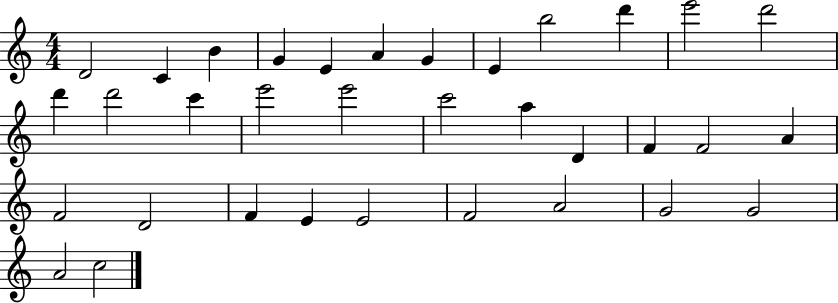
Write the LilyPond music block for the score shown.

{
  \clef treble
  \numericTimeSignature
  \time 4/4
  \key c \major
  d'2 c'4 b'4 | g'4 e'4 a'4 g'4 | e'4 b''2 d'''4 | e'''2 d'''2 | \break d'''4 d'''2 c'''4 | e'''2 e'''2 | c'''2 a''4 d'4 | f'4 f'2 a'4 | \break f'2 d'2 | f'4 e'4 e'2 | f'2 a'2 | g'2 g'2 | \break a'2 c''2 | \bar "|."
}